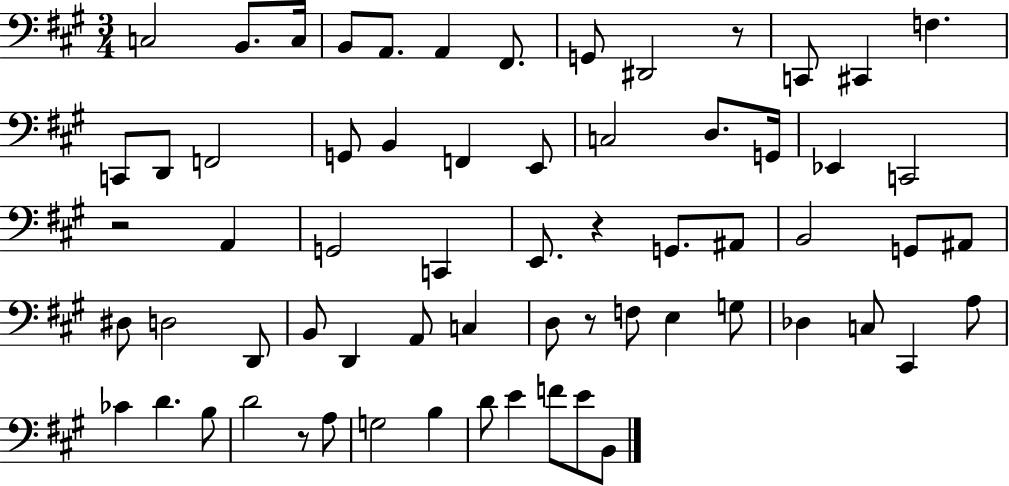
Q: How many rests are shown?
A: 5